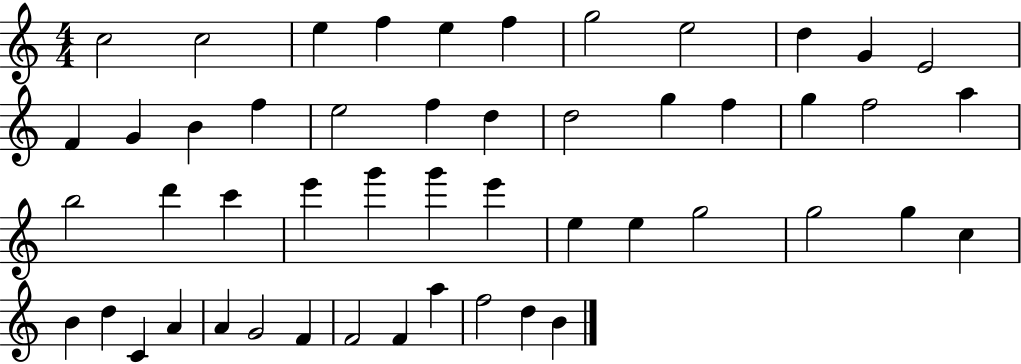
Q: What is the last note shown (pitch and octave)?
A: B4